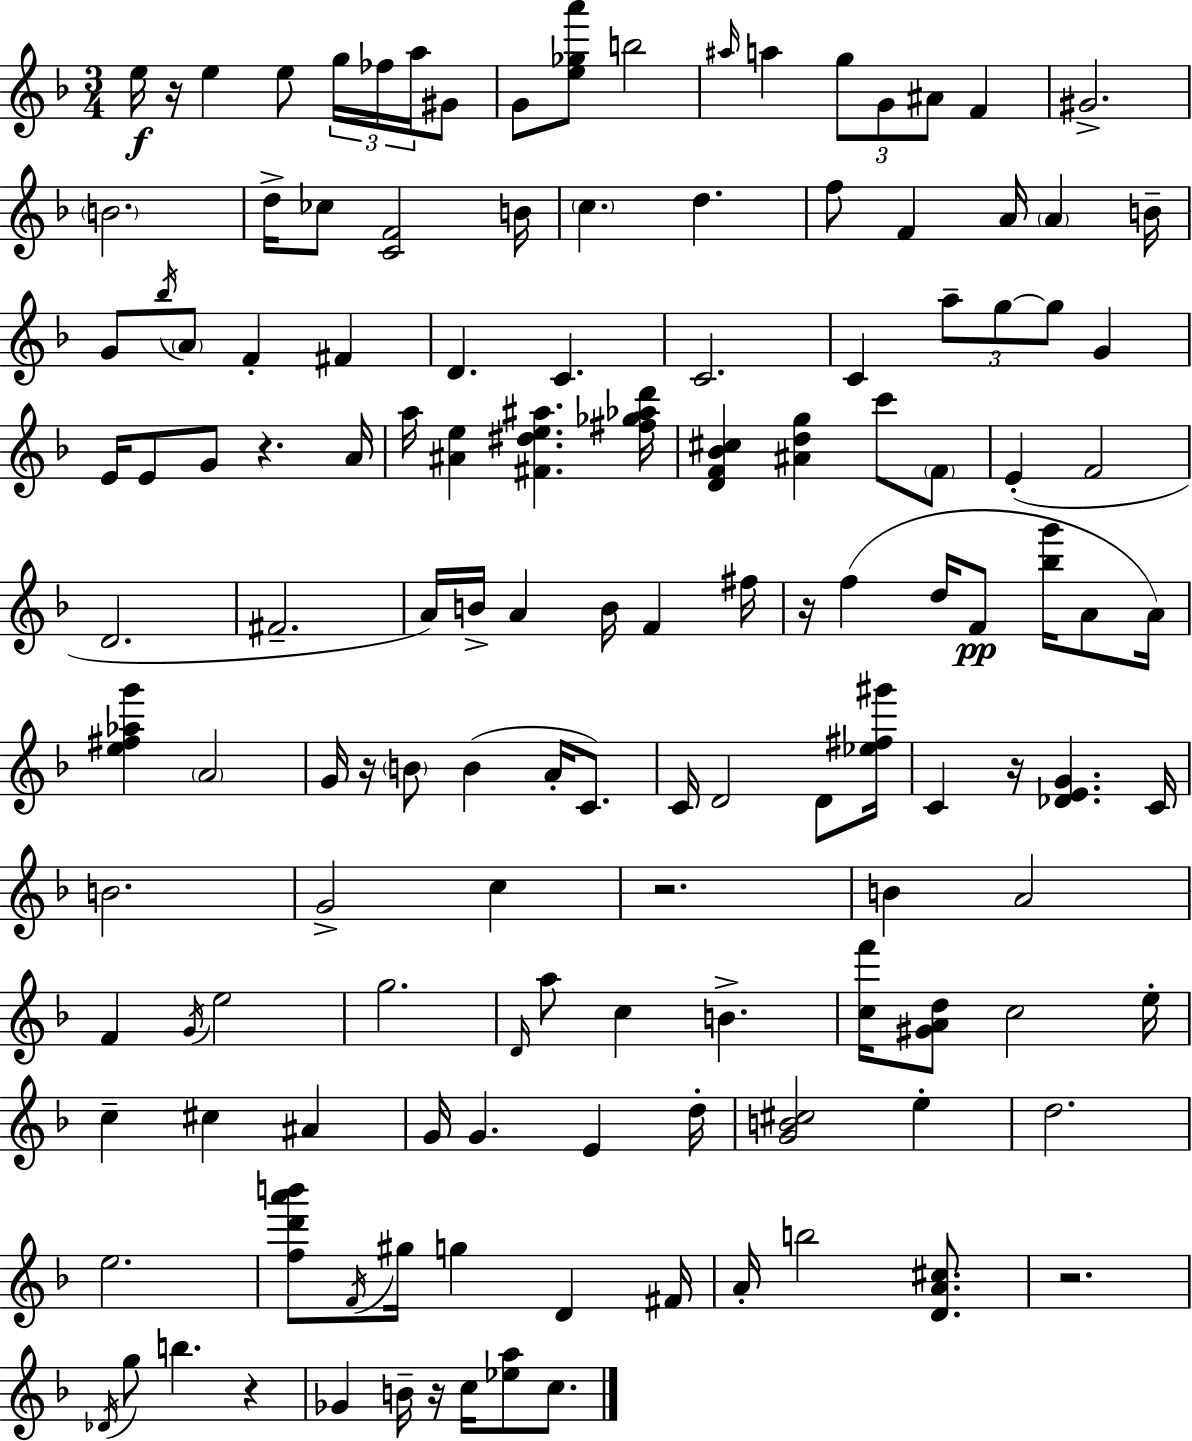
X:1
T:
M:3/4
L:1/8
K:Dm
!f!e/2 z/2 e2 e (3g/2 _f/2 a/2 ^G | G [e_ga'] =b4 | {^a/2} =a2 (3g G ^A F2 | !accent!^G6 |
=B6 | !accent!d/2 _c [=CF]4 =B/2 | c3 d3 | f F2 A/2 A2 !tenuto!=B/2 |
G {/b/2} A .F2 ^F2 | D3 C3 | C6 | C2 (3!tenuto!a g- g G2 |
E/2 E G z3 A/2 | a/2 [^Ae]2 [^F^de^a]3 [^f_g_a=d']/2 | [DFB^c]2 [^Adg]2 =c' F | (.E2 F4 |
D6 | !tenuto!^F6 | A/2) !accent!=B/2 A2 =B/2 F2 ^f/2 | z/2 (f2 d/2 !pp!F [bg']/2 A A/2) |
[e^f_ag']2 =A4 | G/2 z/2 =B (=B2 .A/2 C3/2) | C/2 D4 D [_e^f^g']/2 | C2 z/2 [_DEG]3 C/2 |
=B6 | !accent!G4 c2 | z6 | =B2 A4 |
F2 {/G/2} e4 | g6 | {D/2} a c2 !accent!=B3 | [cf']/2 [^GAd] c4 .e/2 |
!tenuto!c2 ^c2 ^A2 | G/2 G3 E2 .d/2 | [G=B^c]4 .e2 | d6 |
e6 | [fd'a'=b'] {/F/2} ^g/2 =g2 D2 ^F/2 | .A/2 =b4 [DA^c]3/2 | z6 |
{/_D/2} g =b3 z2 | _G2 !tenuto!=B/2 z/2 c/2 [_ea] c3/2 |]